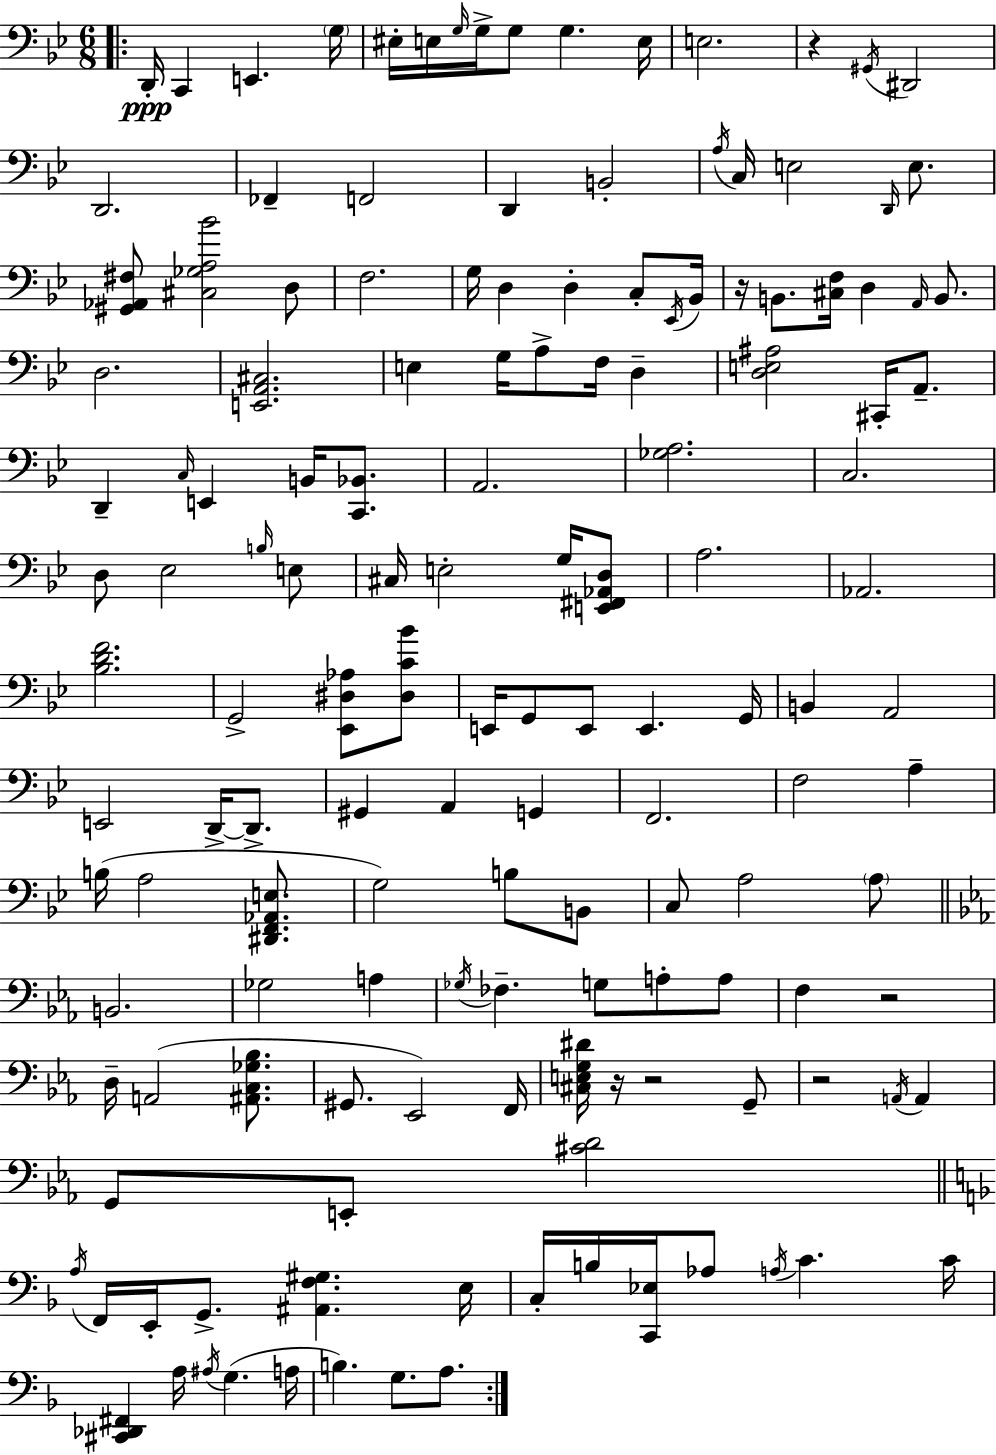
X:1
T:
M:6/8
L:1/8
K:Bb clef=bass
|: !ppp!.D,,/2 C,,2 =E,,3 G,/2 | .^E,/2 =E,/2 {G,/2} !accent!G,/2 G, G,3 =E,/2 | =E,6 | z2 {/^G,,/2} ^D,,4 |
D,,6 | !tenuto!_F,,2 =F,,4 | D,,2 .=B,,4 | {/A,/2} C,/2 =E,4 {D,,/2} =E,3/2 |
[^G,,_A,,^F,] [^C,_G,=A,B]4 D, | F,6 | G,/2 D,2 .D,2 .C, {/E,,/2} B,,/2 | z/2 =B,,3/2 [^C,F,]/2 D,2 {A,,/2} =B,,3/2 |
D,6 | [=E,,A,,^C,]6 | =E,2 G,/2 !accent!A, F,/2 !tenuto!D,2 | [D,=E,^A,]4 .^C,,/2 !tenuto!=A,,3/2 |
!tenuto!D,,2 {C,/2} =E,,2 =B,,/2 [C,,_B,,]3/2 | A,,6 | [_G,A,]6 | C,6 |
D, E,4 {=B,/2} =E, | ^C,/2 .=E,4 G,/2 [=E,,^F,,_A,,D,] | A,6 | _A,,6 |
[B,DF]6 | !accent!G,,4 [E,,^D,_A,] [^D,CB] | =E,,/2 G,, =E,, =E,,3 G,,/2 | =B,,2 A,,4 |
=E,,4 !accent!D,,/2- !accent!D,,3/2 | ^G,,2 A,,2 =G,,2 | F,,6 | F,4 !tenuto!A,2 |
(=B,/2 A,4 [^D,,F,,_A,,=E,]3/2 | G,4) =B, =B,, | C, A,4 A, ||
K:Eb clef=bass
=B,,6 | _G,4 =A,2 | {/_G,/2} !tenuto!_F,3 =G, .=A, =A, | F,2 z4 |
!tenuto!D,/2 (=A,,4 [^A,,C,_G,B,]3/2 | ^G,,3/2 E,,4) F,,/2 | [^C,=E,G,^D]/2 z/2 z4 !tenuto!G,, | z4 {/=A,,/2} =A,,2 |
G,, .=E,, [^CD]4 ||
K:Dm clef=bass
{/A,/2} F,,/2 .E,,/2 !accent!G,,3/2 [^A,,F,^G,]3 E,/2 | .C,/2 =B,/2 [C,,_E,]/2 _A, {/=A,/2} C3 C/2 | [^C,,_D,,^F,,]2 A,/2 {/^A,/2} (G,3 =A,/2 | =B,3) G,3/2 A,3/2 :|